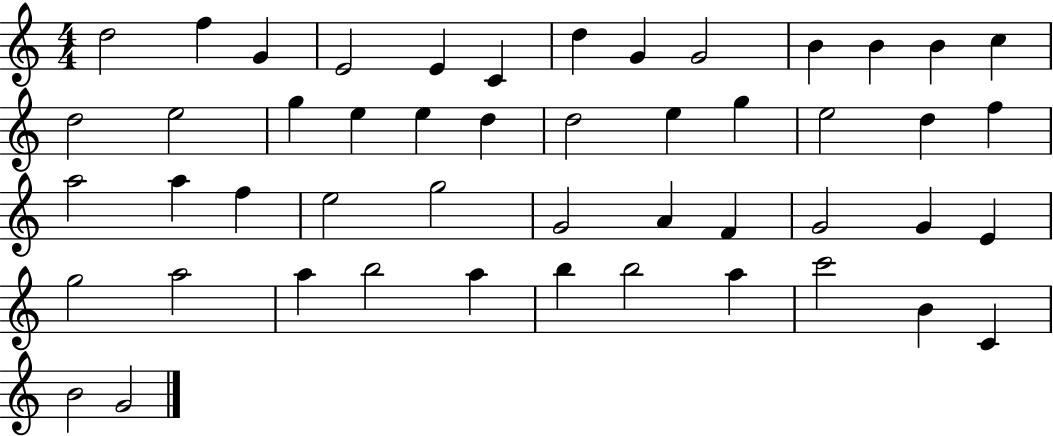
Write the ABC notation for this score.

X:1
T:
M:4/4
L:1/8
K:C
d4 f2 G2 | E4 E2 C2 | d2 G2 G4 | B2 B2 B2 c2 |
d4 e4 | g2 e2 e2 d2 | d4 e2 g2 | e4 d2 f2 |
a4 a2 f2 | e4 g4 | G4 A2 F2 | G4 G2 E2 |
g4 a4 | a2 b4 a2 | b2 b4 a2 | c'4 B2 C2 |
B4 G4 |]